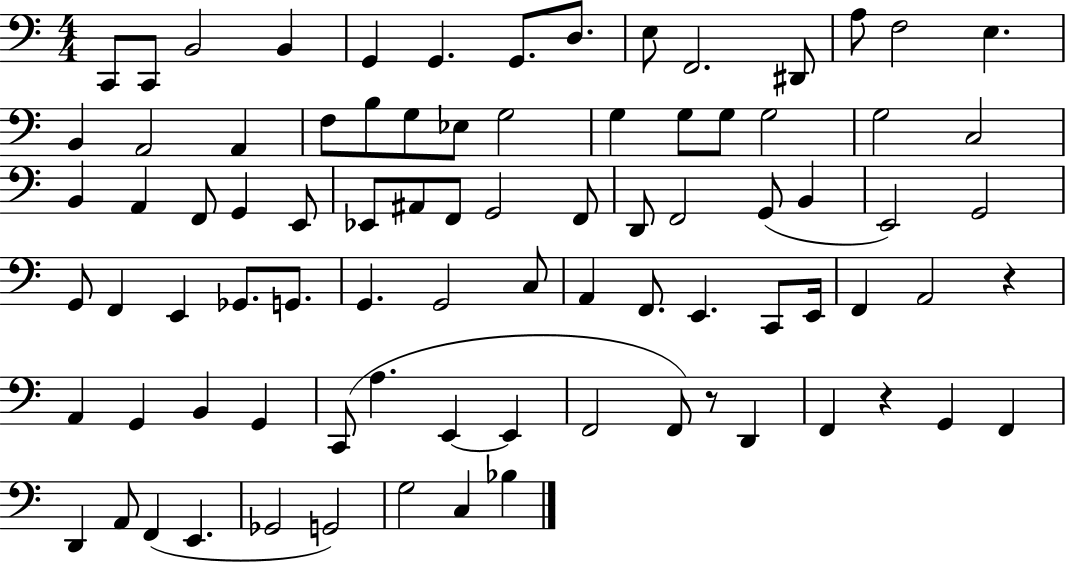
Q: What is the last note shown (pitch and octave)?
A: Bb3